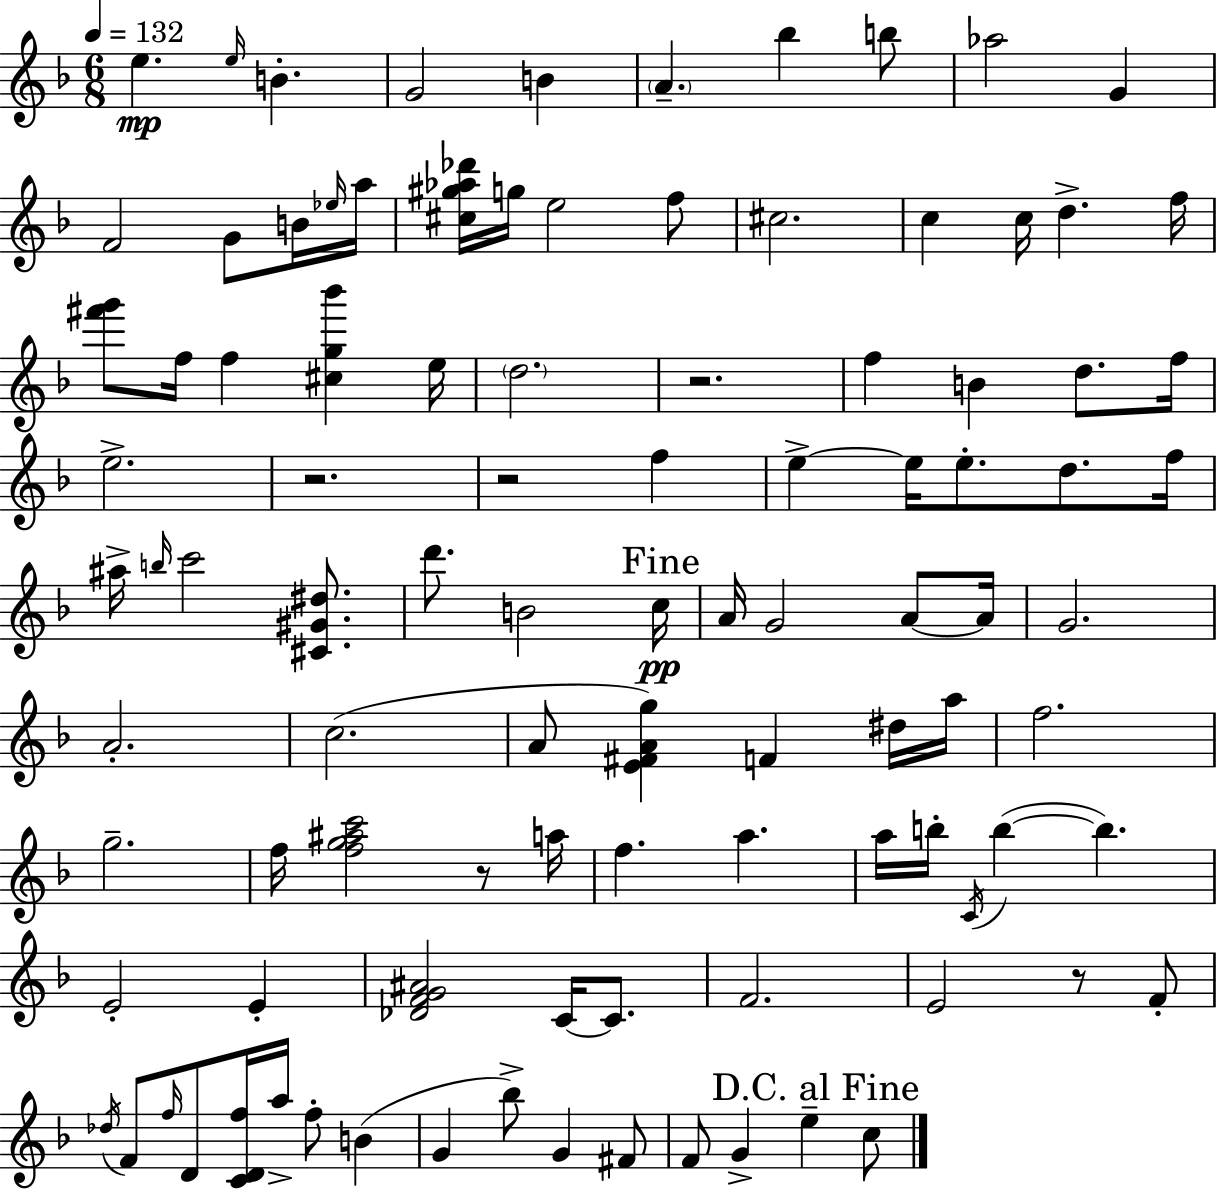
X:1
T:
M:6/8
L:1/8
Q:1/4=132
K:Dm
!mp!e3 {e/2} .=B3 | G4 =B2 | !tenuto!A3 b2 =b | _a4 G2 |
F4 G =B/2 {_e/2} a/2 | [^c^g_a_d']/2 =g/2 e4 f | ^c6 | c2 c/2 !accent!d3 f/2 |
[^f'g'] =f/2 =f2 [^cgb']2 e/2 | d6 | z6 | f2 =B2 d3/2 f/2 |
!accent!e6 | z6 | z4 f2 | !accent!e2- e/2 .e3/2 d3/2 f/2 |
!accent!^a/2 {=b/2} c'4 [^C^G^d]3/2 | d'3/2 =B4 !pp!c/2 "^Fine"| A/2 G4 A- A/2 | G6 |
.A6 | (c6 | A [E^FAg]2) =F2 ^d/2 a/2 | f6 |
!tenuto!g6 | f/2 [fg^ac']4 z =a/2 | f3 a3 | a/2 .=b/2 {/C/2} (=b2- =b3) |
.E4 .E2 | [_DFG^A]4 C/2- C3/2 | F6 | E4 z .F |
{/_d/2} F {f/2} =D [C=Df]/2 !accent!a/2 .f (=B2 | G2 !accent!b) G2 ^F | F !accent!G2 !tenuto!e2 c "^D.C. al Fine"|]